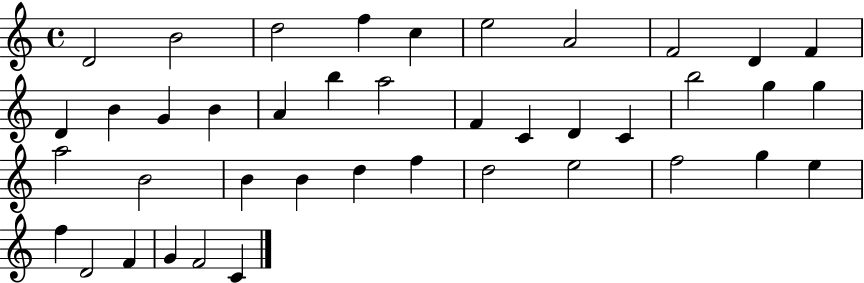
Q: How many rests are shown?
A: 0